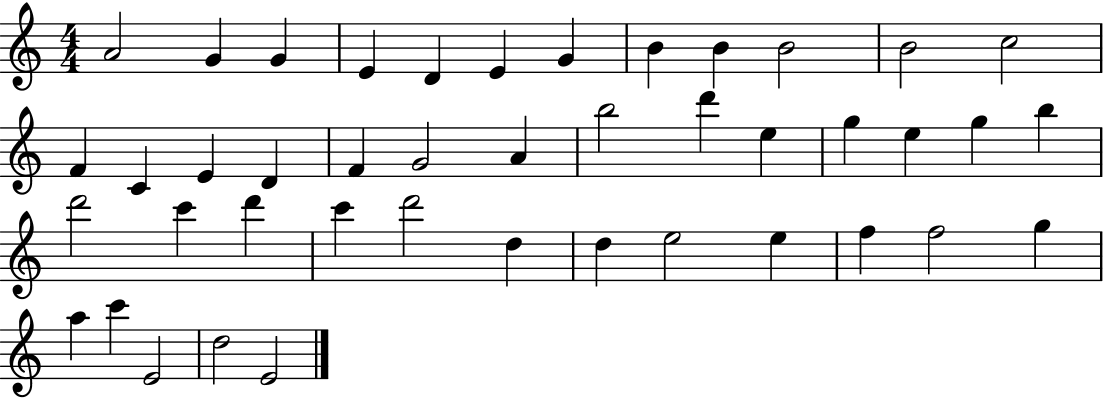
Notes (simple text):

A4/h G4/q G4/q E4/q D4/q E4/q G4/q B4/q B4/q B4/h B4/h C5/h F4/q C4/q E4/q D4/q F4/q G4/h A4/q B5/h D6/q E5/q G5/q E5/q G5/q B5/q D6/h C6/q D6/q C6/q D6/h D5/q D5/q E5/h E5/q F5/q F5/h G5/q A5/q C6/q E4/h D5/h E4/h